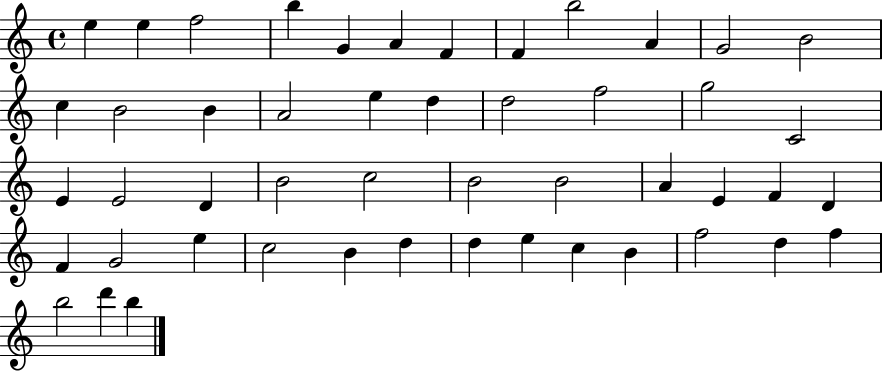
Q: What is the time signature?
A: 4/4